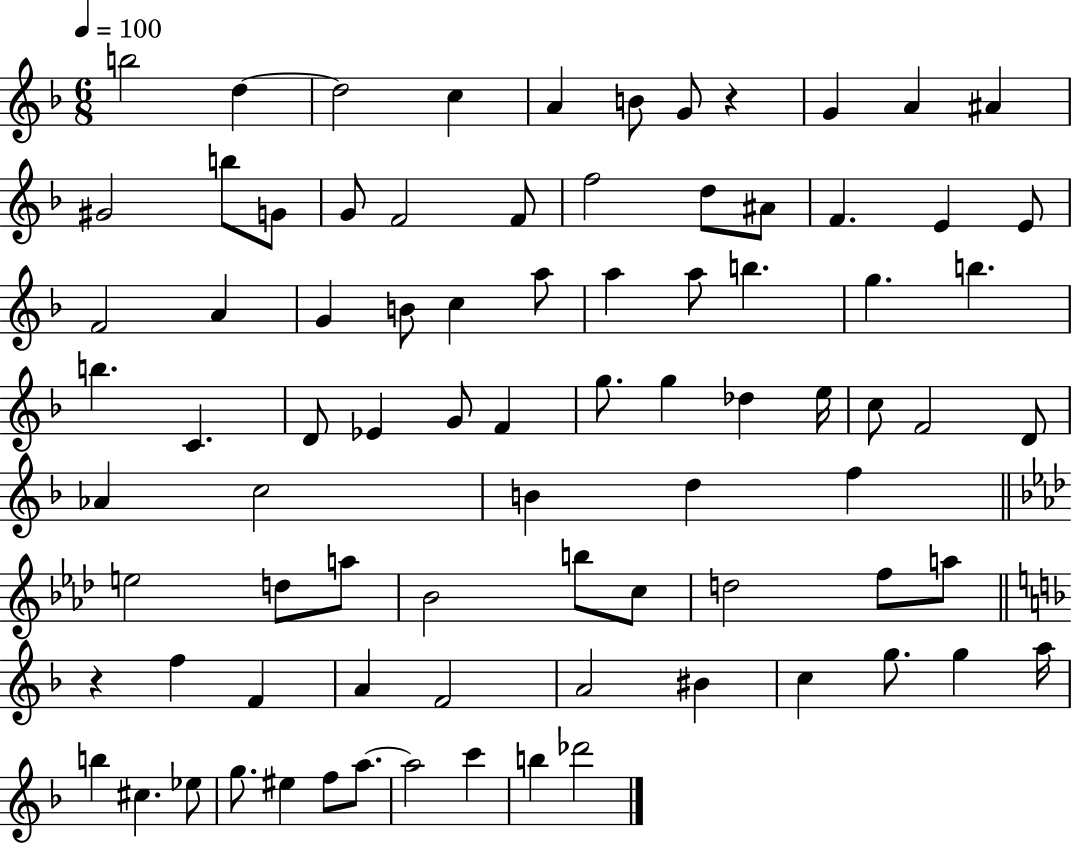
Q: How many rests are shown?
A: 2